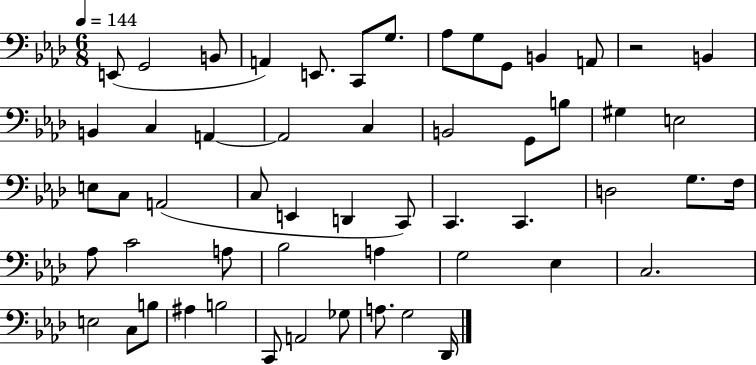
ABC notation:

X:1
T:
M:6/8
L:1/8
Q:1/4=144
K:Ab clef=bass
(=E,, G,,4 =B,, | =A,,2) =E,,3/2 C,, G,3/2 | A, G, G,, =B,,2 =A,, | z4 =B,,2 |
=B,,2 C,2 =A,,2- | =A,,4 C,2 | =B,,4 G,, =B, | ^G,2 =E,4 |
=E, C, (=A,,4 | C, =E,,2 =D,,2 C,,) | C,,3 C,,3 | =D,4 G,3/2 F,/2 |
A, C4 =A, | B,4 =A,2 | G,4 E,2 | C,6 |
=E,4 C, =B, | ^A,2 =B,4 | C,, =A,,4 _G, | =A,3/2 G,4 D,,/2 |]